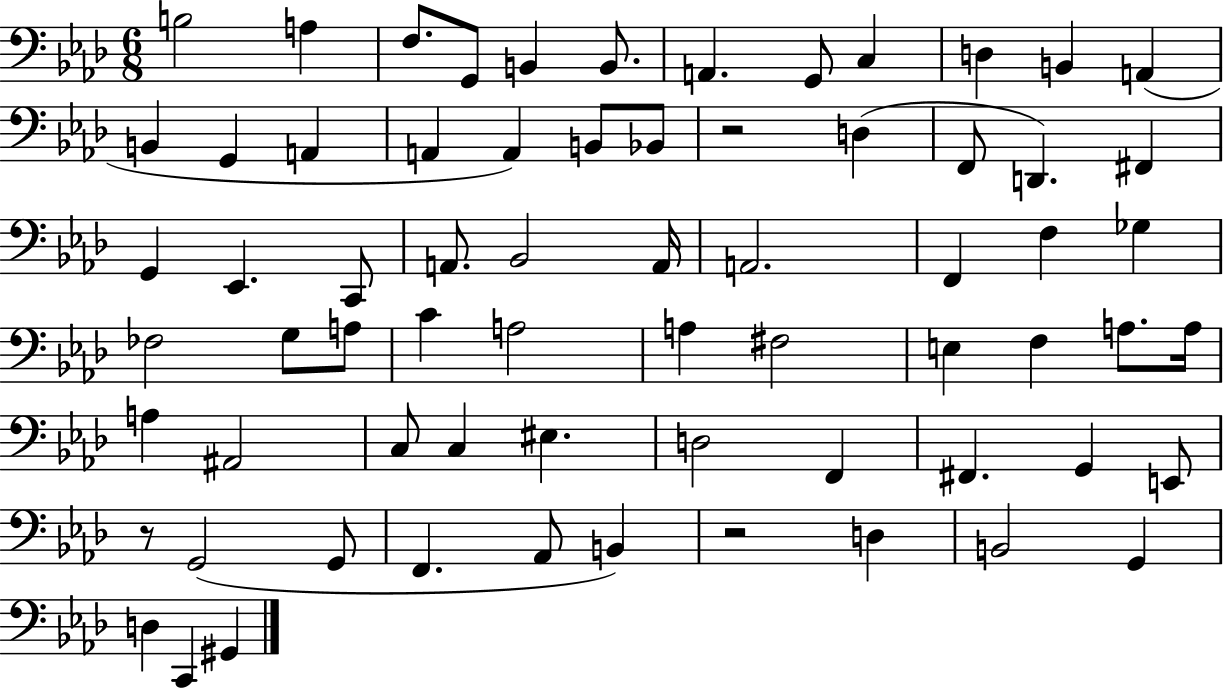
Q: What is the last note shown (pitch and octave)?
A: G#2